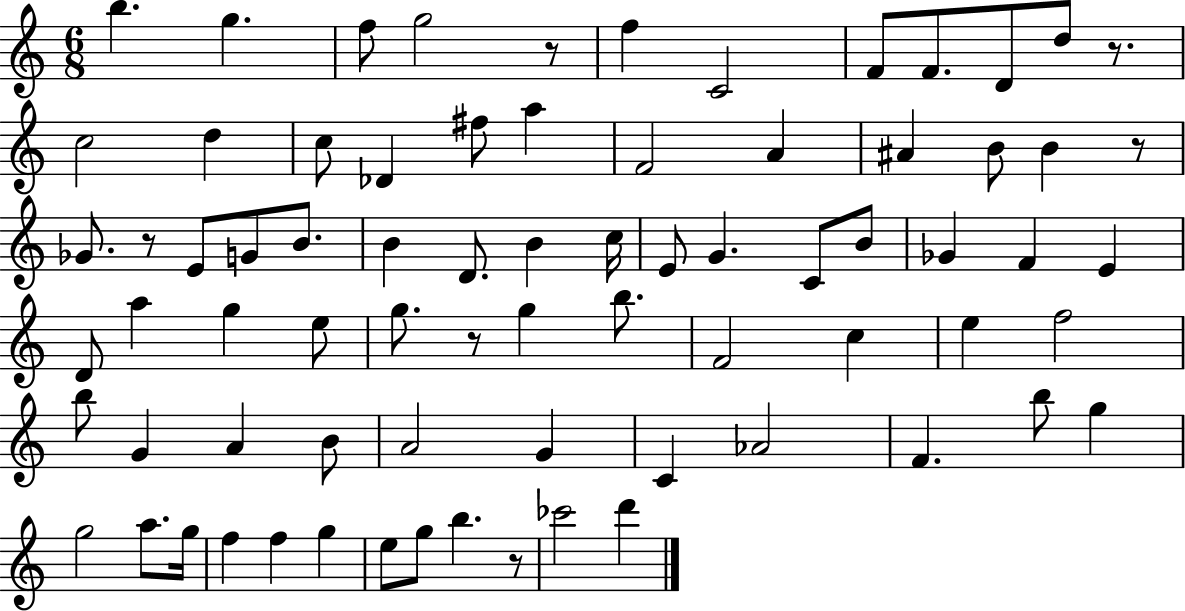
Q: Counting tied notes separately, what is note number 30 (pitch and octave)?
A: E4